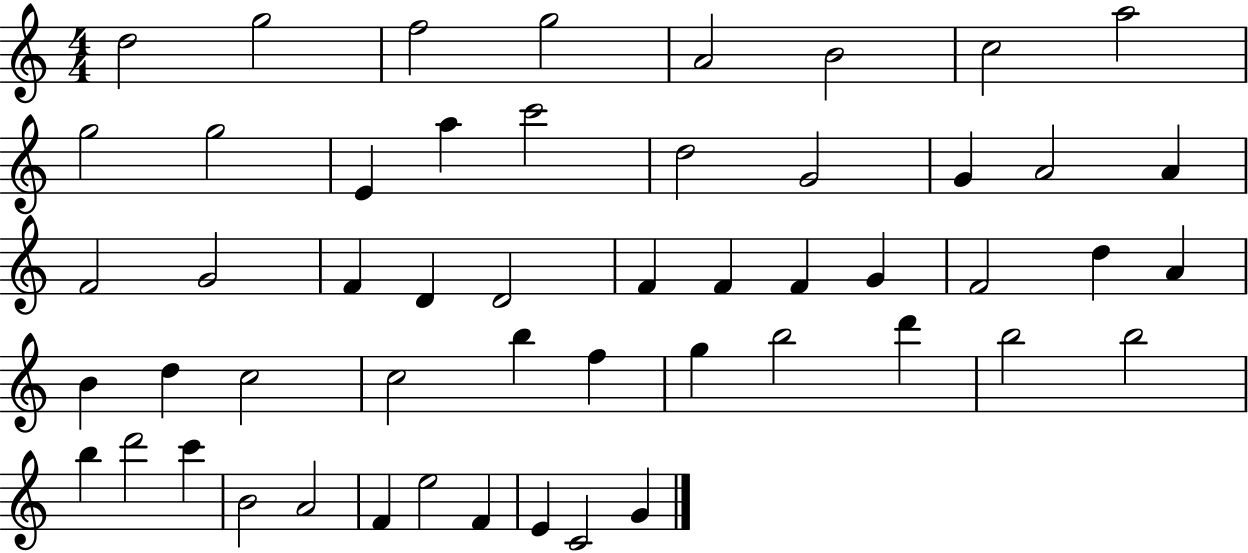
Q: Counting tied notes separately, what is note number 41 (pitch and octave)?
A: B5